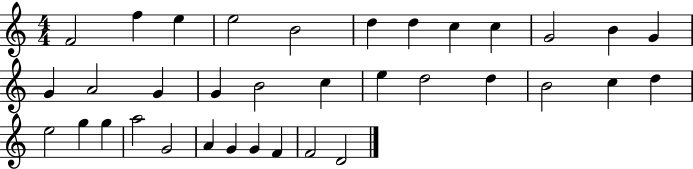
F4/h F5/q E5/q E5/h B4/h D5/q D5/q C5/q C5/q G4/h B4/q G4/q G4/q A4/h G4/q G4/q B4/h C5/q E5/q D5/h D5/q B4/h C5/q D5/q E5/h G5/q G5/q A5/h G4/h A4/q G4/q G4/q F4/q F4/h D4/h